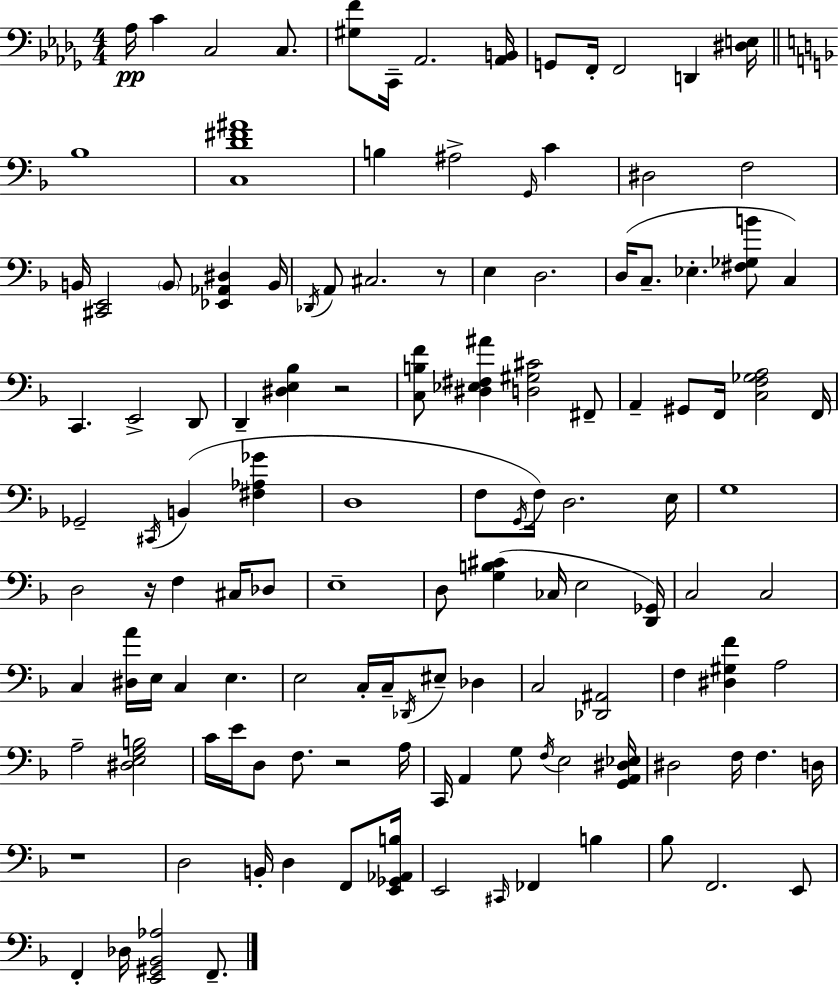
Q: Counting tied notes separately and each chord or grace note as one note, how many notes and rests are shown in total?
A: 127